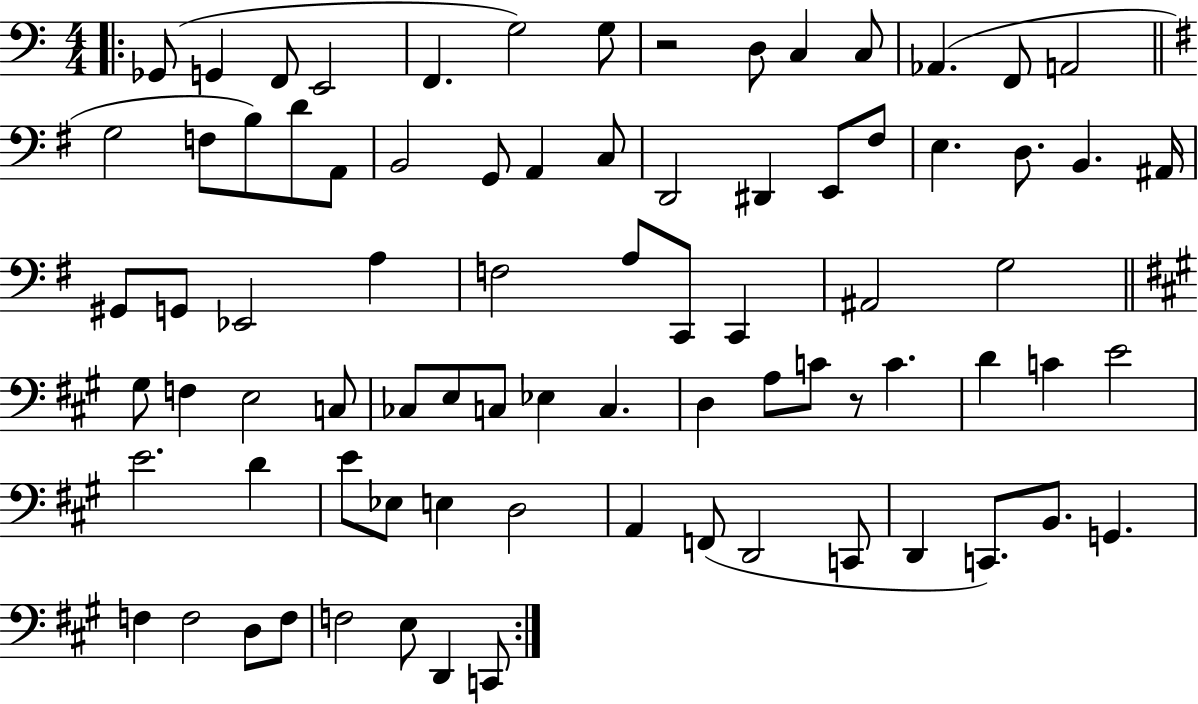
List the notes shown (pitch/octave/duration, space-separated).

Gb2/e G2/q F2/e E2/h F2/q. G3/h G3/e R/h D3/e C3/q C3/e Ab2/q. F2/e A2/h G3/h F3/e B3/e D4/e A2/e B2/h G2/e A2/q C3/e D2/h D#2/q E2/e F#3/e E3/q. D3/e. B2/q. A#2/s G#2/e G2/e Eb2/h A3/q F3/h A3/e C2/e C2/q A#2/h G3/h G#3/e F3/q E3/h C3/e Cb3/e E3/e C3/e Eb3/q C3/q. D3/q A3/e C4/e R/e C4/q. D4/q C4/q E4/h E4/h. D4/q E4/e Eb3/e E3/q D3/h A2/q F2/e D2/h C2/e D2/q C2/e. B2/e. G2/q. F3/q F3/h D3/e F3/e F3/h E3/e D2/q C2/e